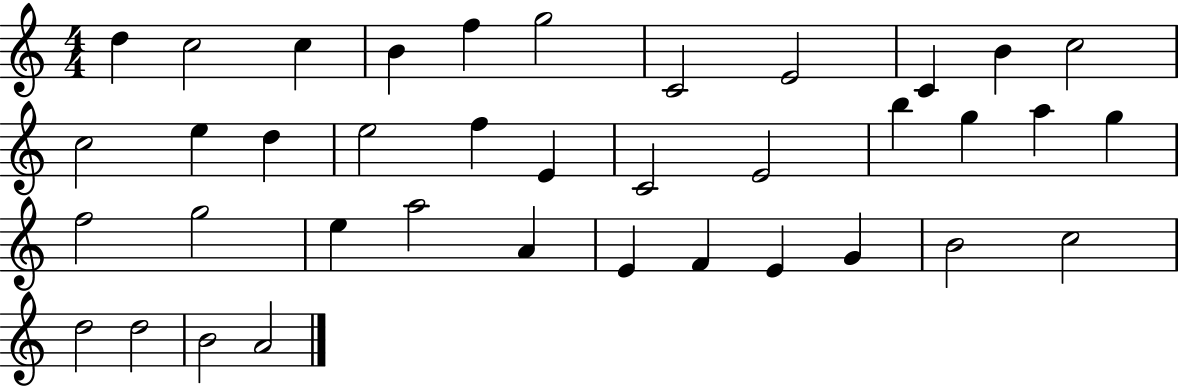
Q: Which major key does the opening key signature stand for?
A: C major